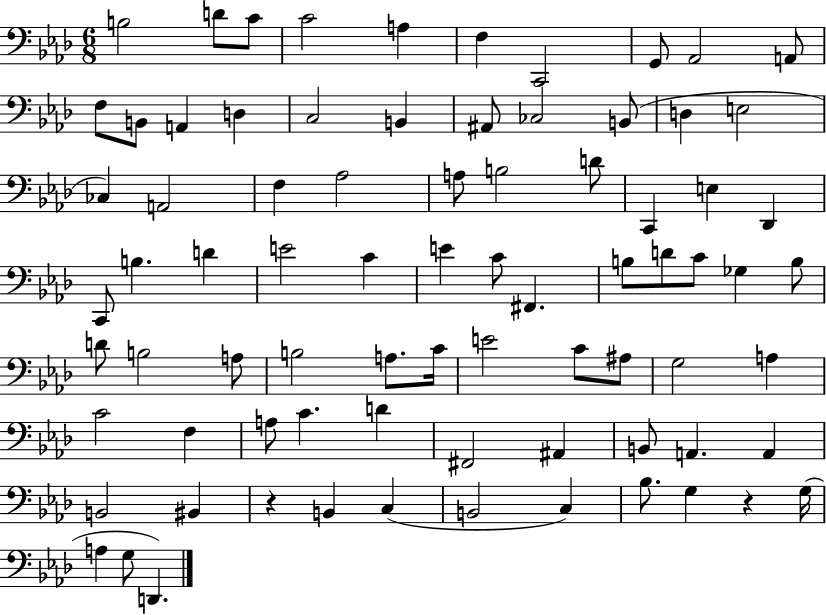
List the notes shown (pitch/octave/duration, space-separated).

B3/h D4/e C4/e C4/h A3/q F3/q C2/h G2/e Ab2/h A2/e F3/e B2/e A2/q D3/q C3/h B2/q A#2/e Cb3/h B2/e D3/q E3/h Cb3/q A2/h F3/q Ab3/h A3/e B3/h D4/e C2/q E3/q Db2/q C2/e B3/q. D4/q E4/h C4/q E4/q C4/e F#2/q. B3/e D4/e C4/e Gb3/q B3/e D4/e B3/h A3/e B3/h A3/e. C4/s E4/h C4/e A#3/e G3/h A3/q C4/h F3/q A3/e C4/q. D4/q F#2/h A#2/q B2/e A2/q. A2/q B2/h B#2/q R/q B2/q C3/q B2/h C3/q Bb3/e. G3/q R/q G3/s A3/q G3/e D2/q.